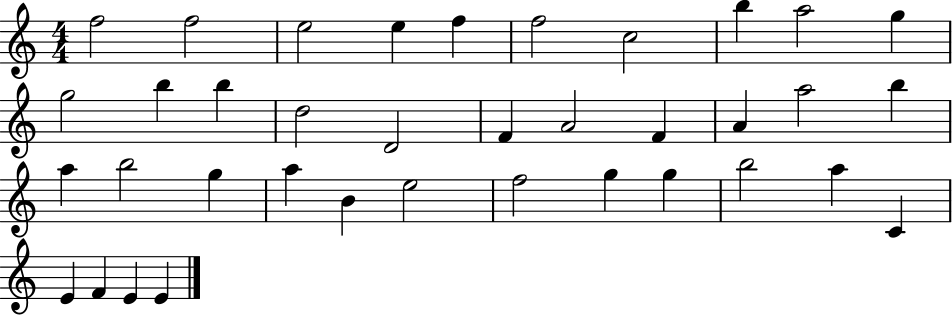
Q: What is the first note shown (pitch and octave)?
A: F5